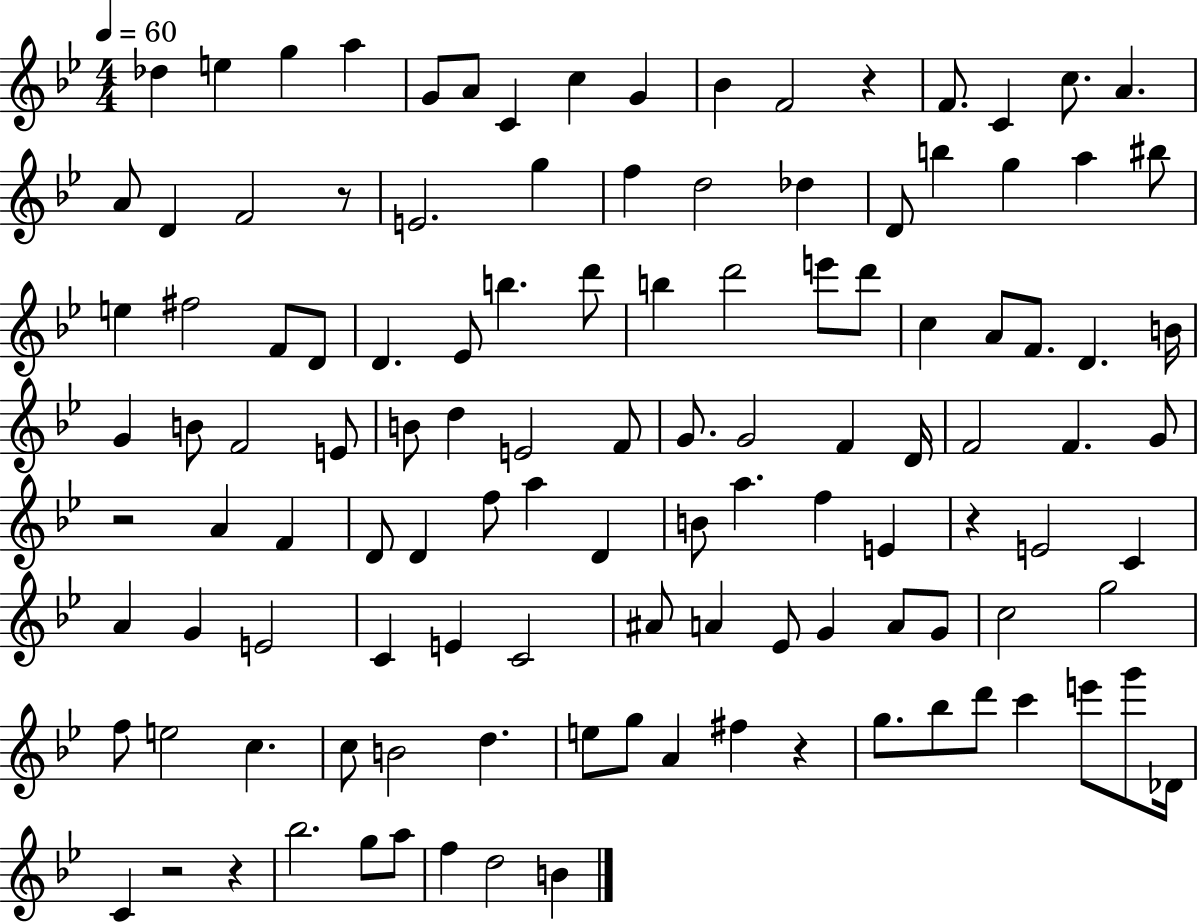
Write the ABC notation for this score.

X:1
T:
M:4/4
L:1/8
Q:1/4=60
K:Bb
_d2 =e2 g2 a2 | G A C2 c2 G2 | B2 F4 z2 | F3/2 C2 c3/2 A3 |
A D2 F4 z | =E6 g2 | f2 d4 _d2 | D =b2 g2 a2 ^b |
=e2 ^f4 =F D | D3 E =b3 d' | =b2 d'4 =e' d' | c2 A F3/2 D3 =B/2 |
G2 =B F4 =E | =B d2 =E4 F | G3/2 G4 F2 D/2 | F4 F3 G |
z4 A2 F2 | D D2 f a2 D2 | =B a3 f2 =E2 | z2 =E4 C2 |
A2 G2 =E4 | C2 =E2 C4 | ^A =A2 E G2 =A G | c4 g4 |
f =e4 c3 | c =B4 d3 | =e g A2 ^f2 z2 | g3/2 b d' c'2 =e' g' _D/2 |
C2 z4 z2 | b6 g a | f2 d4 =B2 |]